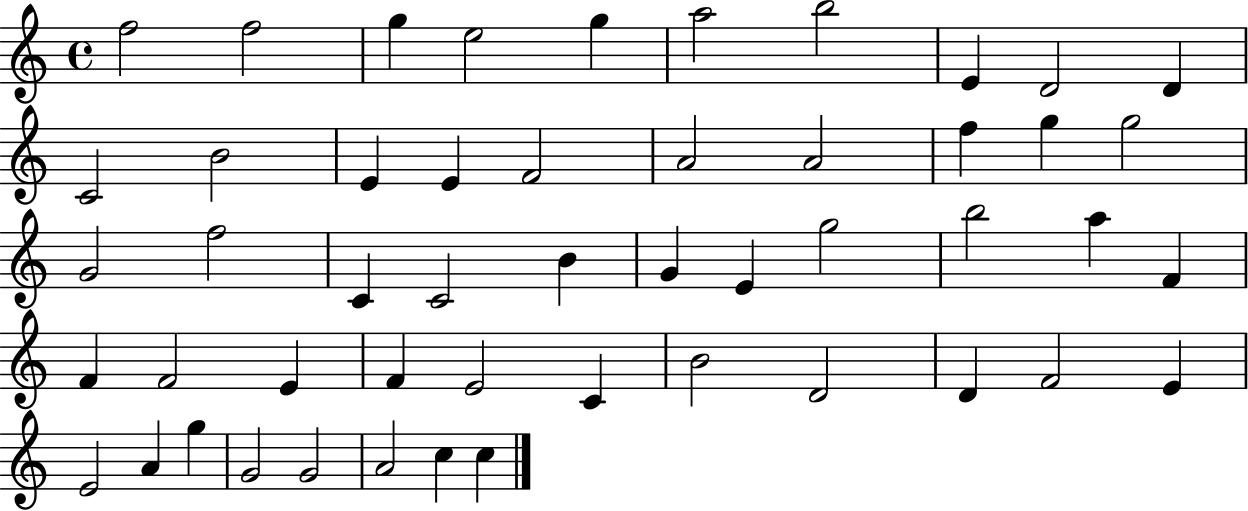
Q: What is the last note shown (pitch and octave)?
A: C5